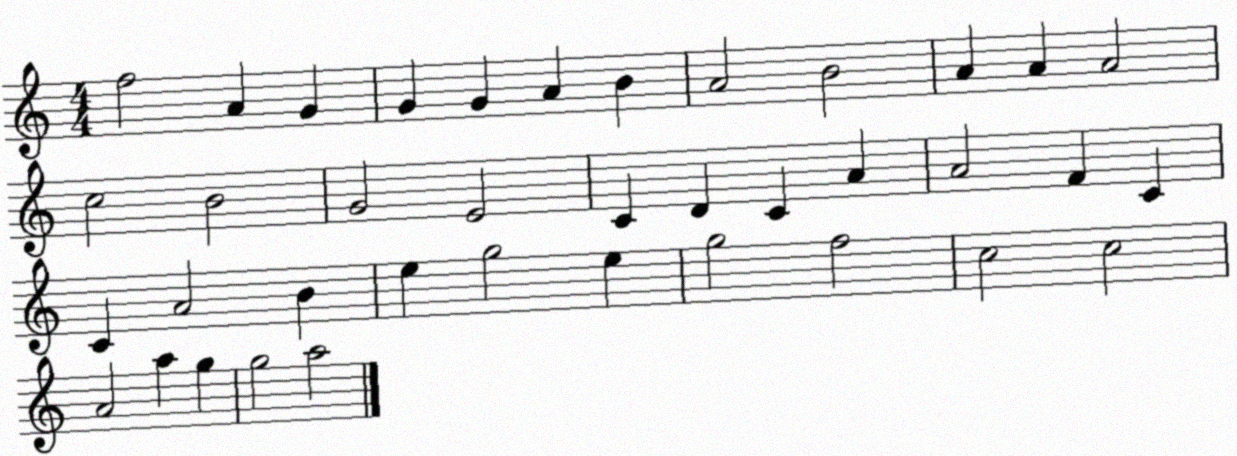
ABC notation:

X:1
T:
M:4/4
L:1/8
K:C
f4 A2 G2 | G2 G2 A2 B2 | A4 B4 | A2 A2 A4 |
c4 B4 | G4 E4 | C2 D2 C2 A2 | A4 F2 C2 |
C2 A4 B2 | e2 g4 e2 | g4 f4 | c4 c4 |
A4 a2 g2 | g4 a4 |]